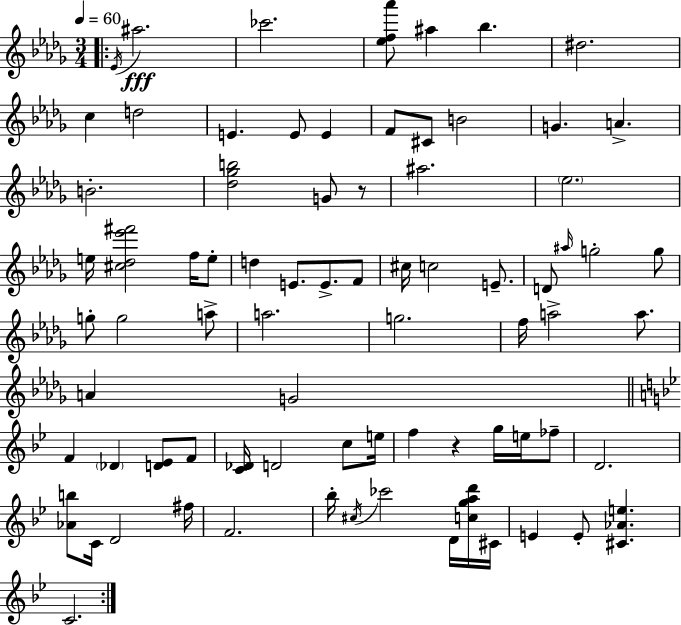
X:1
T:
M:3/4
L:1/8
Q:1/4=60
K:Bbm
|: {/E/2} !fff!^a6 | _c'6 | [efa'] ^a2 b3 | ^d6 |
c2 =d4 | =E3 =E =E2 | F ^C =B4 | =G3 !accent!=A3 |
.=B6 | [dg=b]4 =G z | ^a6 | e6 |
=e/2 [^cd_e'^f']4 =f/2 .=e | =d2 =E3/2 !accent!=E3/2 F | ^c/2 =c4 !tenuto!=E3/2 | =D {^a/2} .=g4 =g |
.=g =g4 !accent!=a | =a6 | =g6 | f/2 !accent!=a4 =a3/2 |
=A2 =G4 ||
K:Bb
F2 _D2 [=DE] F | [C_D]/2 =D4 c =e/2 | f2 z2 g/2 =e/2 !tenuto!_f | D6 |
[_A=b] C/2 D4 ^f/2 | F6 | .b/2 {/^c/2} _c'4 D/2 [=cgad']/2 ^C/2 | =E2 .=E [^C_A=e]3 |
C6 :|